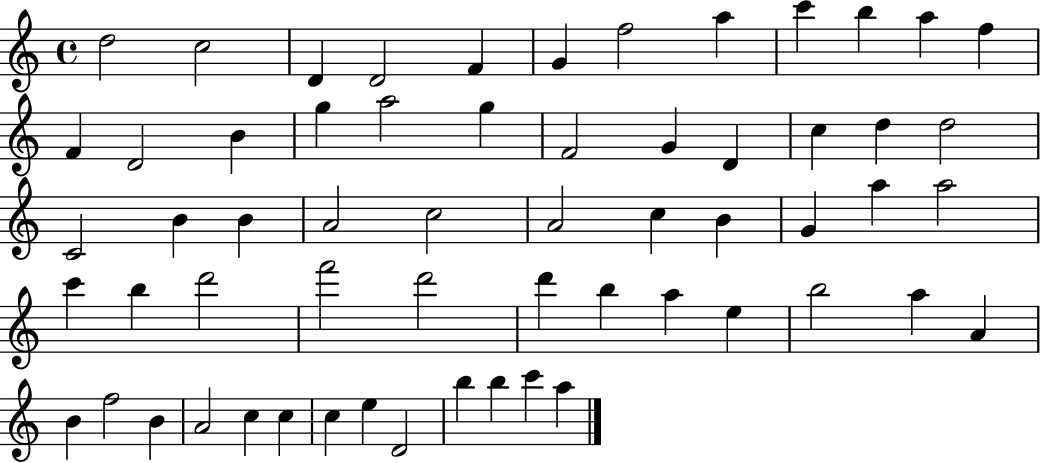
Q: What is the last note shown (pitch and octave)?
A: A5